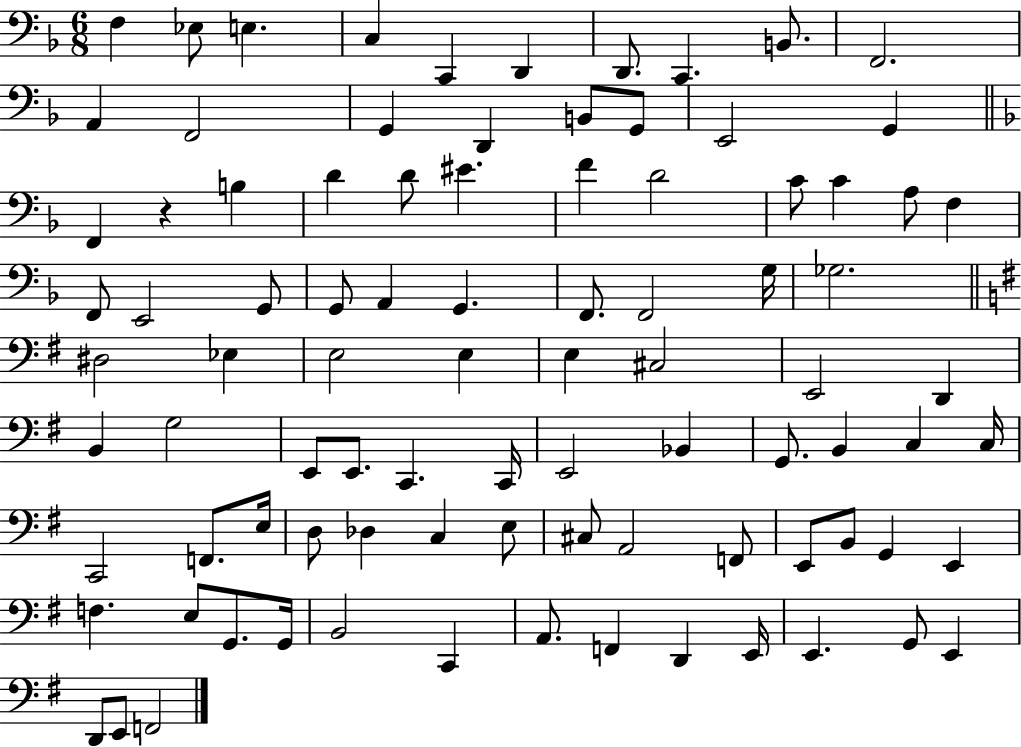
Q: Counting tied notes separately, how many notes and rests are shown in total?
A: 90